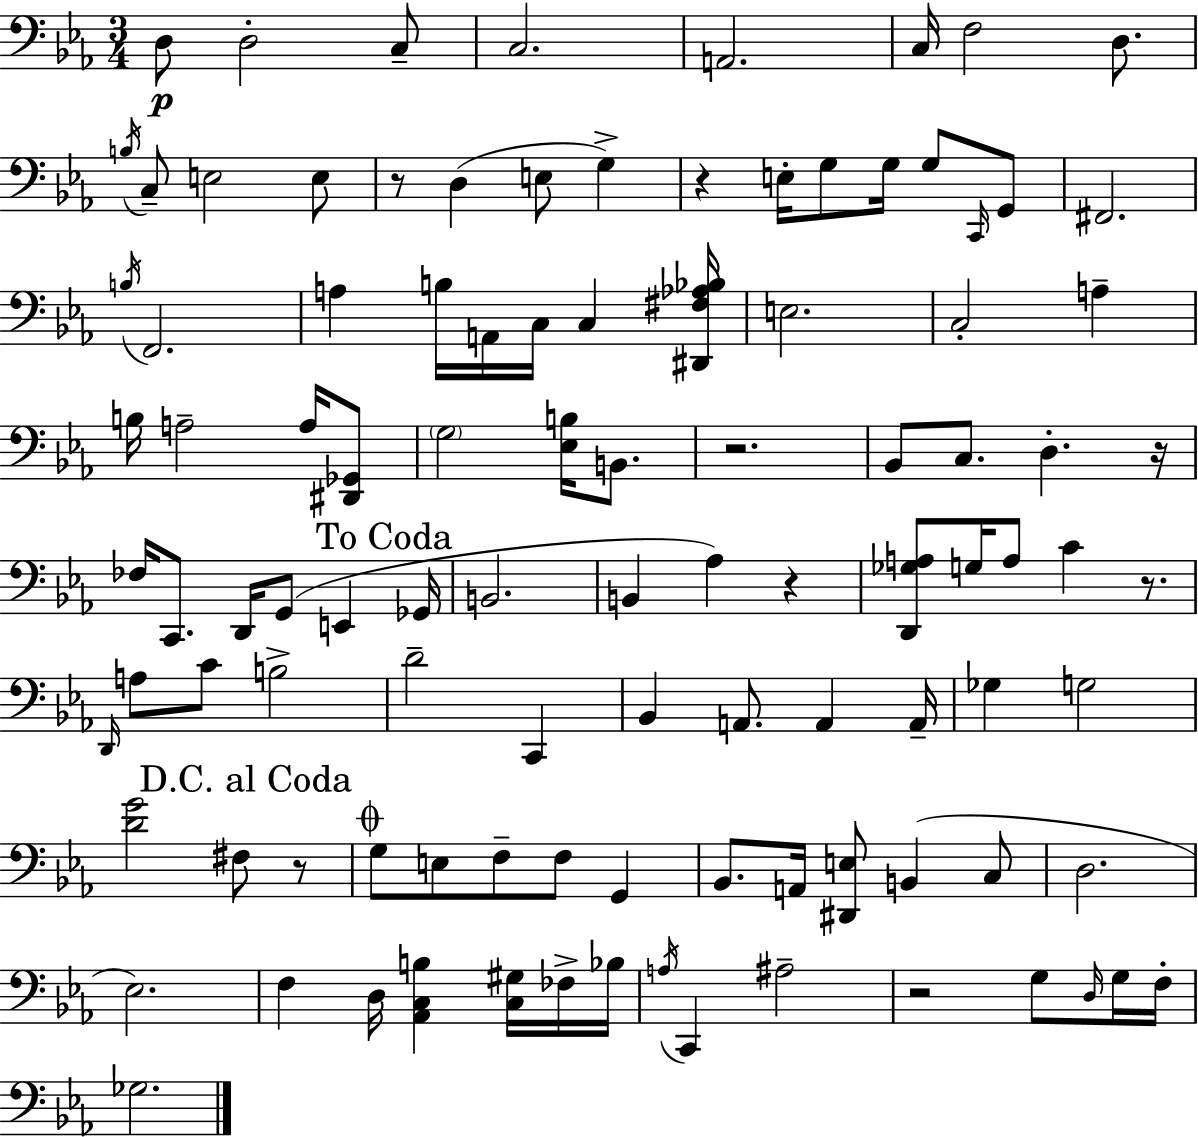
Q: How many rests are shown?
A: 8